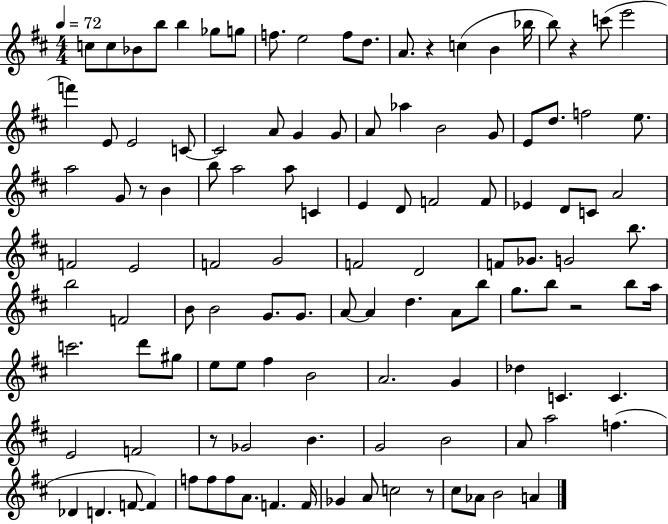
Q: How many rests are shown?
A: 6